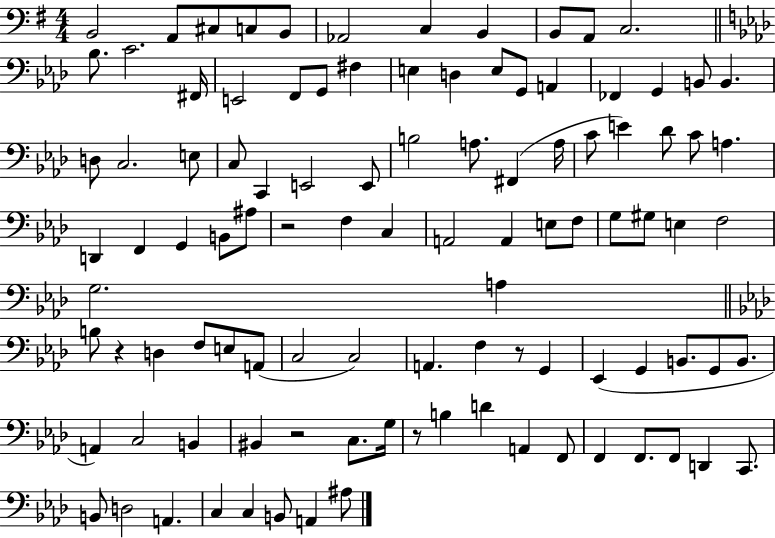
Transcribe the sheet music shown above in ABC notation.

X:1
T:
M:4/4
L:1/8
K:G clef=bass
B,,4 A,, ^C, =C, B,, | _A,,4 C,2 B,,2 | B,, A,, C,6 ||
K:Fm clef=bass
B,3/2 C6 ^F,,/2 | =E,,4 F,, G,, ^F,2 | =E,2 =D,2 =E, G,, =A,,2 | _F,,2 G,,2 =B,, =B,,3 |
=D, C,6 =E, | C, C,,2 =E,,4 =E,, | =B,4 =A,3/2 (^F,,2 =A,/2 | C =E2) D C =A,3 |
=D,,2 F,,2 G,,2 =B,, ^A, | z4 F,2 C,2 | =A,,4 =A,,2 =E, F, | G, ^G, =E,2 F,4 |
G,6 =A,2 ||
K:Ab clef=bass
=B, z2 =D,2 F, =E, (=A,, | C,4 C,4) | =A,,3 F,2 z G,,2 | (E,,2 G,,2 =B,,3/2 G,, =B,,3/2 |
=A,,2) C,4 =B,,2 | ^B,,2 z4 C,3/2 G,/2 | z =B,2 =D2 =A,,2 F,, | F,,2 F,,3/2 F,, =D,,2 C,,3/2 |
=B,, =D,4 =A,,3 | C,2 C,2 =B,, =A,,2 ^A, |]